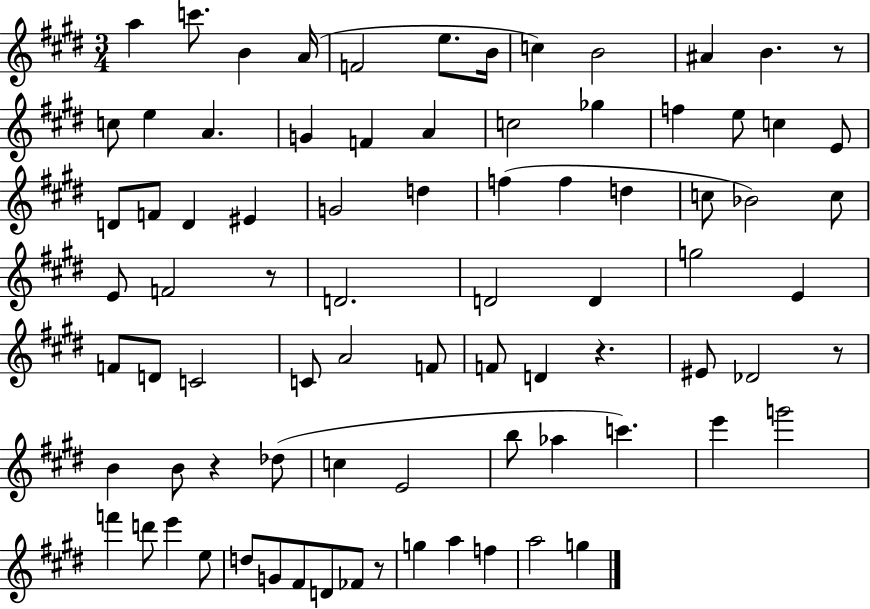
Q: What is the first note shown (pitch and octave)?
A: A5